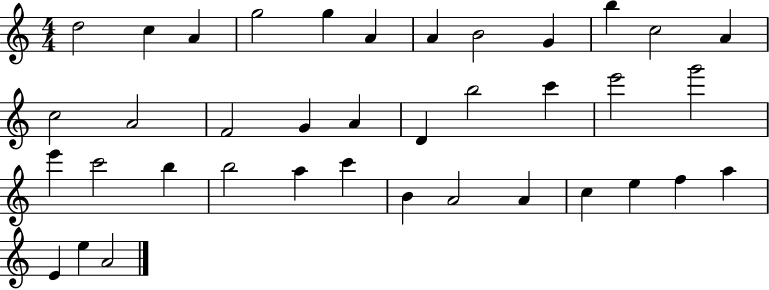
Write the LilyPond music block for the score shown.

{
  \clef treble
  \numericTimeSignature
  \time 4/4
  \key c \major
  d''2 c''4 a'4 | g''2 g''4 a'4 | a'4 b'2 g'4 | b''4 c''2 a'4 | \break c''2 a'2 | f'2 g'4 a'4 | d'4 b''2 c'''4 | e'''2 g'''2 | \break e'''4 c'''2 b''4 | b''2 a''4 c'''4 | b'4 a'2 a'4 | c''4 e''4 f''4 a''4 | \break e'4 e''4 a'2 | \bar "|."
}